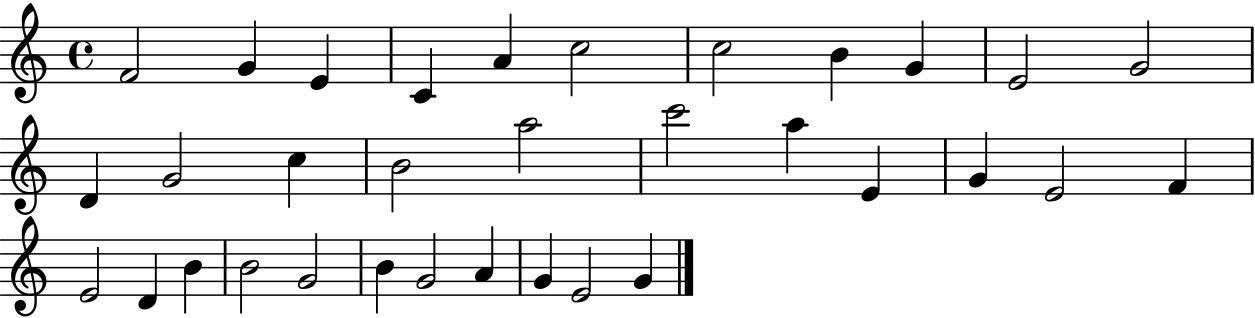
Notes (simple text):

F4/h G4/q E4/q C4/q A4/q C5/h C5/h B4/q G4/q E4/h G4/h D4/q G4/h C5/q B4/h A5/h C6/h A5/q E4/q G4/q E4/h F4/q E4/h D4/q B4/q B4/h G4/h B4/q G4/h A4/q G4/q E4/h G4/q